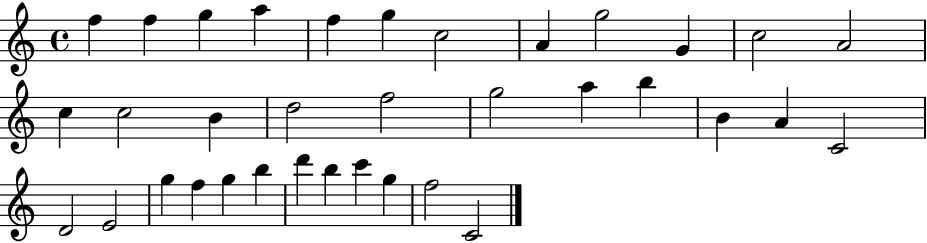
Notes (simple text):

F5/q F5/q G5/q A5/q F5/q G5/q C5/h A4/q G5/h G4/q C5/h A4/h C5/q C5/h B4/q D5/h F5/h G5/h A5/q B5/q B4/q A4/q C4/h D4/h E4/h G5/q F5/q G5/q B5/q D6/q B5/q C6/q G5/q F5/h C4/h